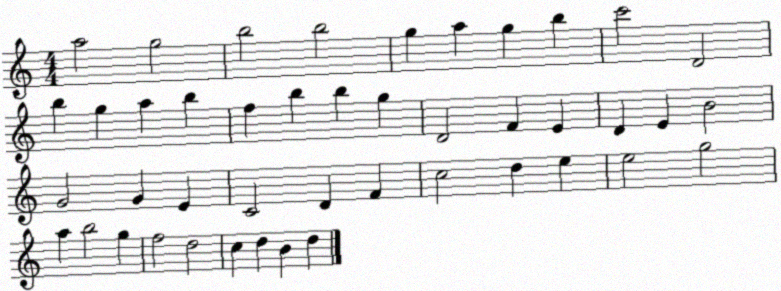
X:1
T:
M:4/4
L:1/8
K:C
a4 g4 | b4 b4 | g2 a2 g2 b2 | c'4 D4 |
b2 g2 a2 b2 | f2 b2 b2 g2 | D4 F2 E2 | D2 E2 B4 |
G4 G2 E2 | C4 D2 F2 | c4 d2 e2 | e4 g4 |
a2 b4 g2 | f4 d4 | c2 d2 B2 d2 |]